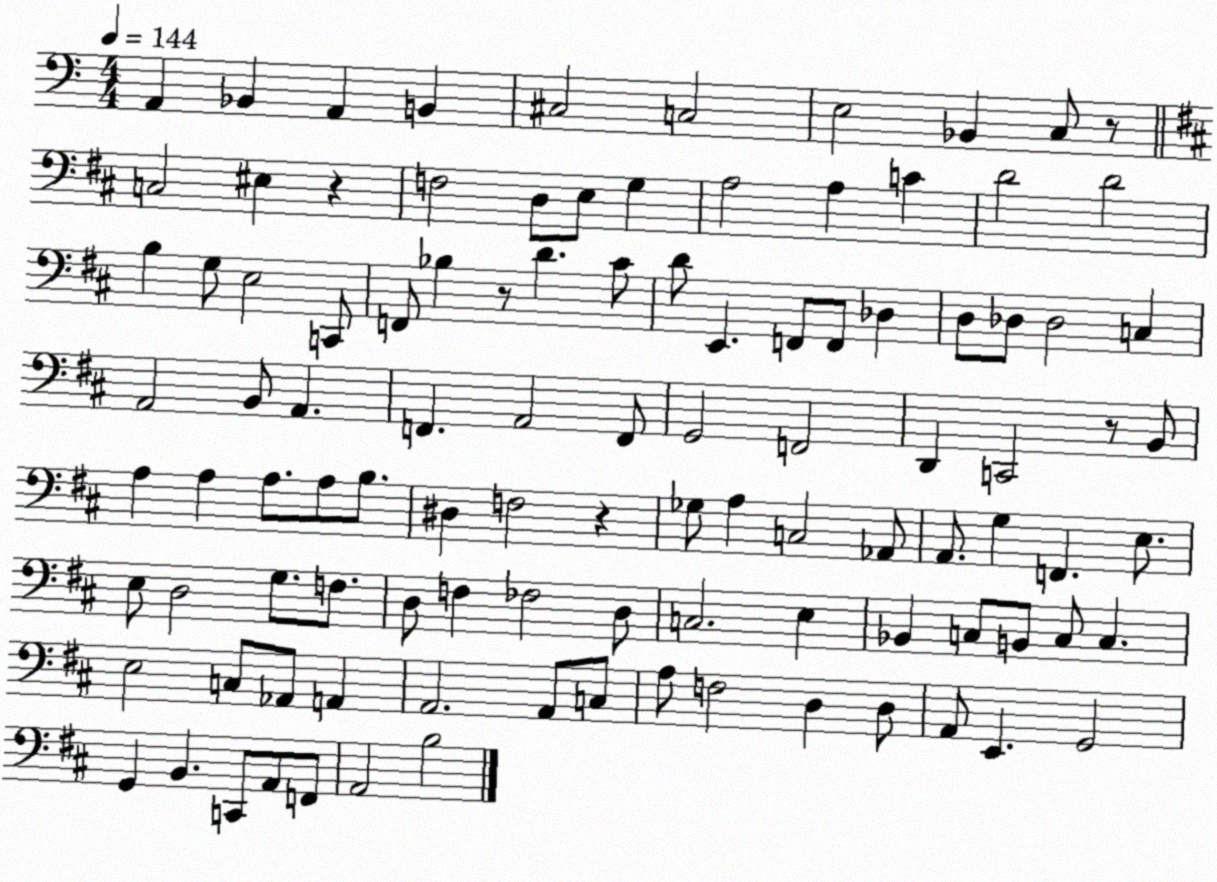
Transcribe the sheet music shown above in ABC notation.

X:1
T:
M:4/4
L:1/8
Q:1/4=144
K:C clef=bass
A,,2 _B,,2 A,,2 =B,,2 | ^C,4 =C,4 | E,4 _B,,2 C, z ||
K:Bm clef=bass
=C,4 ^E,2 z2 | =F,4 D, E, G,2 | A,4 A,2 =C2 | D4 D4 |
B,2 G, E,4 =C,, | =F,, _B,2 z D3 C | D E,,3 =F,, =F,, _D,2 | D, _D, _D,4 =C,2 |
A,,4 B,, A,,3 | =F,,3 A,,4 =F,, | G,,4 =F,,4 | D,,2 =C,,4 z B,, |
A,2 A,2 A,3/2 A, B,3/2 | ^D,2 =F,4 z2 | _G, A,2 =C,4 _A,, | A,,3/2 G,2 =F,,3 E,3/2 |
E, D,4 G,3/2 =F,3/2 | D, =F,2 _F,4 D, | =C,6 E,2 | _B,,2 =C, =B,, =C, =C,3 |
E,4 =C, _A,, =A,,2 | A,,6 A,, =C, | A, =F,4 D,2 D, | A,, E,,3 G,,4 |
G,,2 B,,3 =C,, A,, =F,, | A,,4 B,4 |]